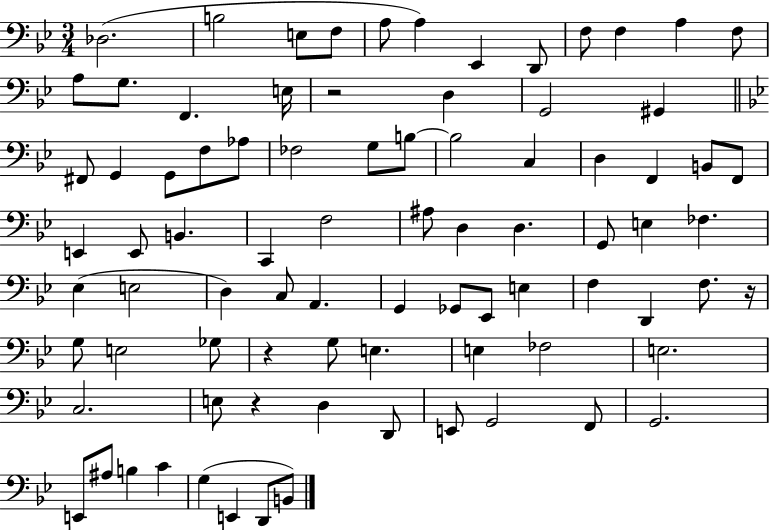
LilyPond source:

{
  \clef bass
  \numericTimeSignature
  \time 3/4
  \key bes \major
  des2.( | b2 e8 f8 | a8 a4) ees,4 d,8 | f8 f4 a4 f8 | \break a8 g8. f,4. e16 | r2 d4 | g,2 gis,4 | \bar "||" \break \key bes \major fis,8 g,4 g,8 f8 aes8 | fes2 g8 b8~ | b2 c4 | d4 f,4 b,8 f,8 | \break e,4 e,8 b,4. | c,4 f2 | ais8 d4 d4. | g,8 e4 fes4. | \break ees4( e2 | d4) c8 a,4. | g,4 ges,8 ees,8 e4 | f4 d,4 f8. r16 | \break g8 e2 ges8 | r4 g8 e4. | e4 fes2 | e2. | \break c2. | e8 r4 d4 d,8 | e,8 g,2 f,8 | g,2. | \break e,8 ais8 b4 c'4 | g4( e,4 d,8 b,8) | \bar "|."
}